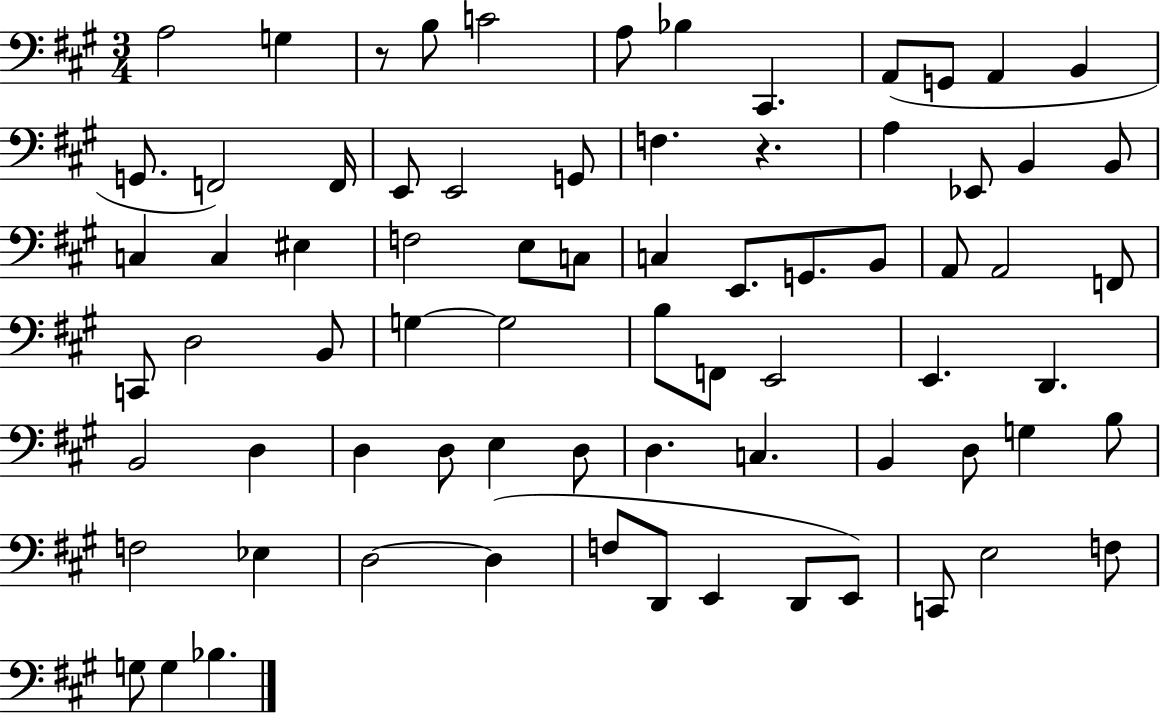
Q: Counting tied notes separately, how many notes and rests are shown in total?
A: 74